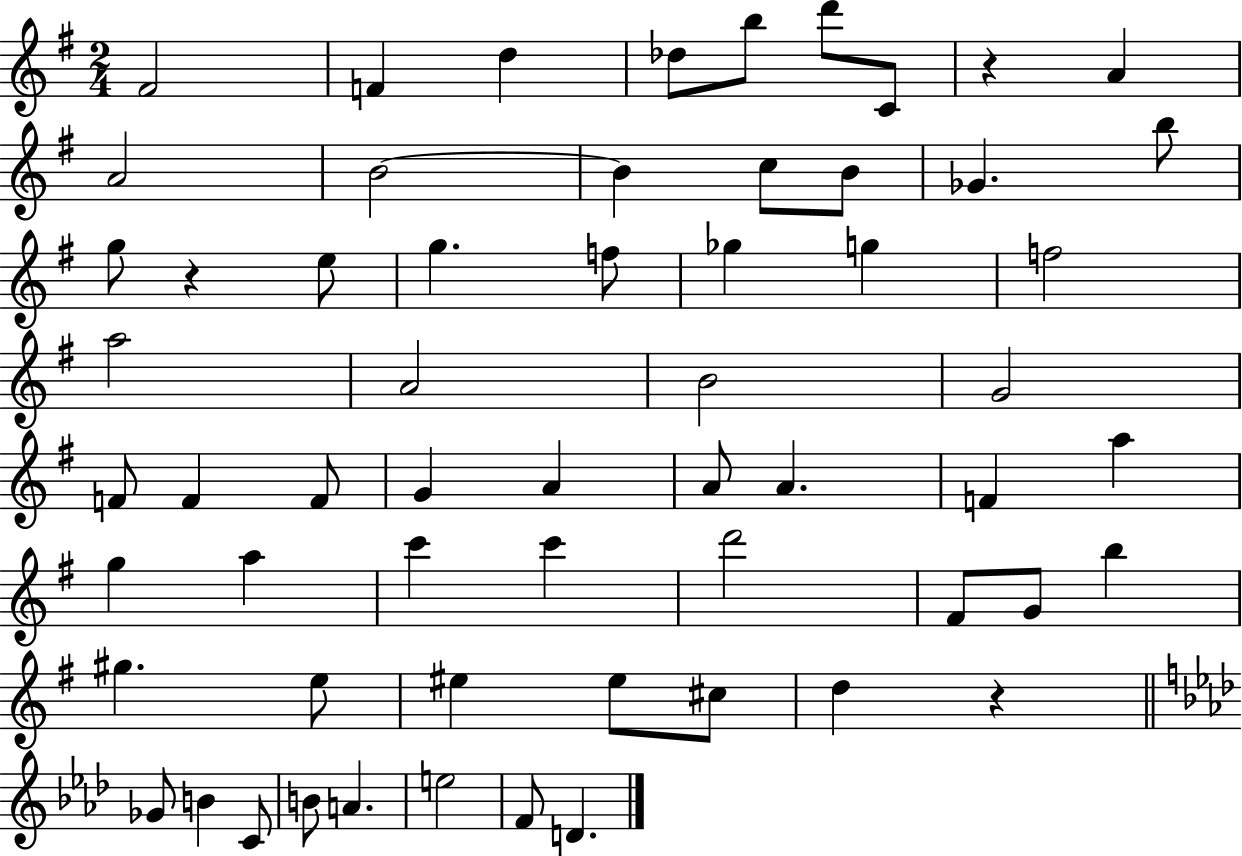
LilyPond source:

{
  \clef treble
  \numericTimeSignature
  \time 2/4
  \key g \major
  fis'2 | f'4 d''4 | des''8 b''8 d'''8 c'8 | r4 a'4 | \break a'2 | b'2~ | b'4 c''8 b'8 | ges'4. b''8 | \break g''8 r4 e''8 | g''4. f''8 | ges''4 g''4 | f''2 | \break a''2 | a'2 | b'2 | g'2 | \break f'8 f'4 f'8 | g'4 a'4 | a'8 a'4. | f'4 a''4 | \break g''4 a''4 | c'''4 c'''4 | d'''2 | fis'8 g'8 b''4 | \break gis''4. e''8 | eis''4 eis''8 cis''8 | d''4 r4 | \bar "||" \break \key f \minor ges'8 b'4 c'8 | b'8 a'4. | e''2 | f'8 d'4. | \break \bar "|."
}